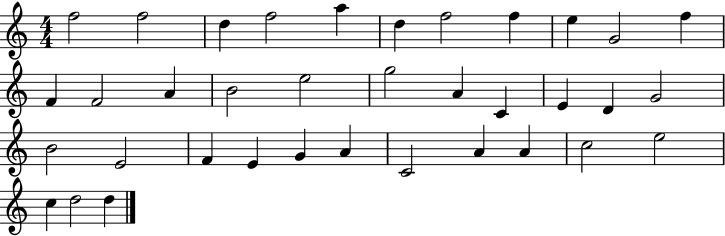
X:1
T:
M:4/4
L:1/8
K:C
f4 f4 | d2 f4 a2 | d2 f4 f2 | e2 G4 f2 |
F2 F4 A2 | B4 e4 | g4 A2 C2 | E2 D2 G4 |
B4 E4 | F2 E2 G2 A2 | C4 A2 A2 | c4 e4 |
c2 d4 d2 |]